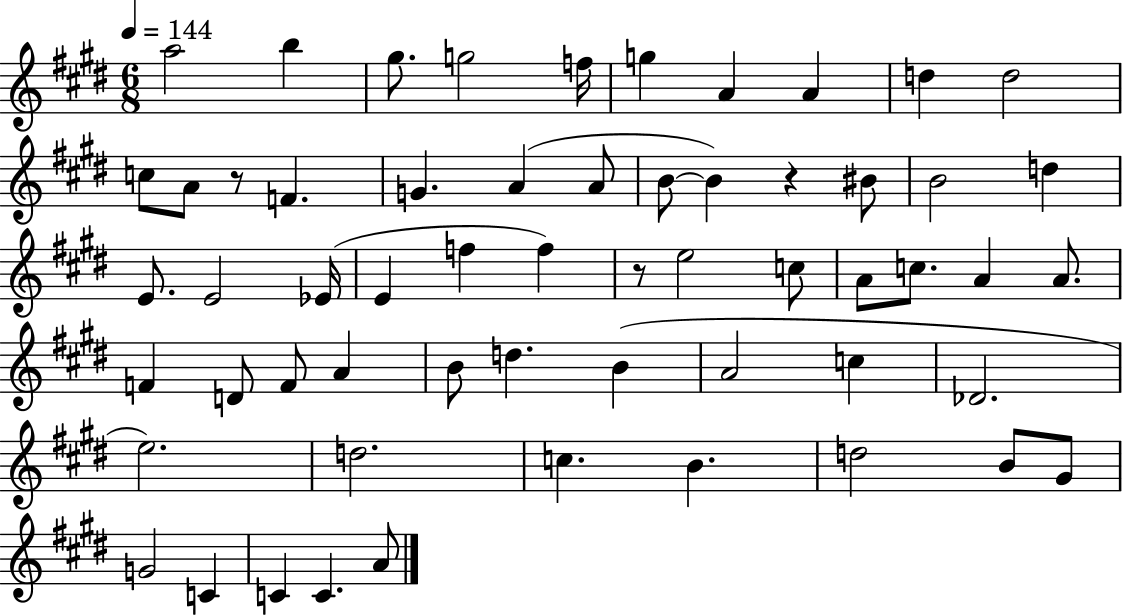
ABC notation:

X:1
T:
M:6/8
L:1/8
Q:1/4=144
K:E
a4 b2 | g3/2 =g4 =f/2 | =g2 A2 A2 | =d2 =d4 |
=c A z =F3 | =G3 (A2 A | B- B2) z2 ^B | B4 =d2 |
E3/2 E4 (_E/2 | E2 =f2 =f2) | z e4 =c | A =c3/2 A2 A3/2 |
=F2 =D =F A2 | B =d3 (B2 | A4 =c2 | _D6 |
e6) | =d6 | =c3 B3 | =d4 B G |
=G4 =C2 | =C2 =C3 A |]